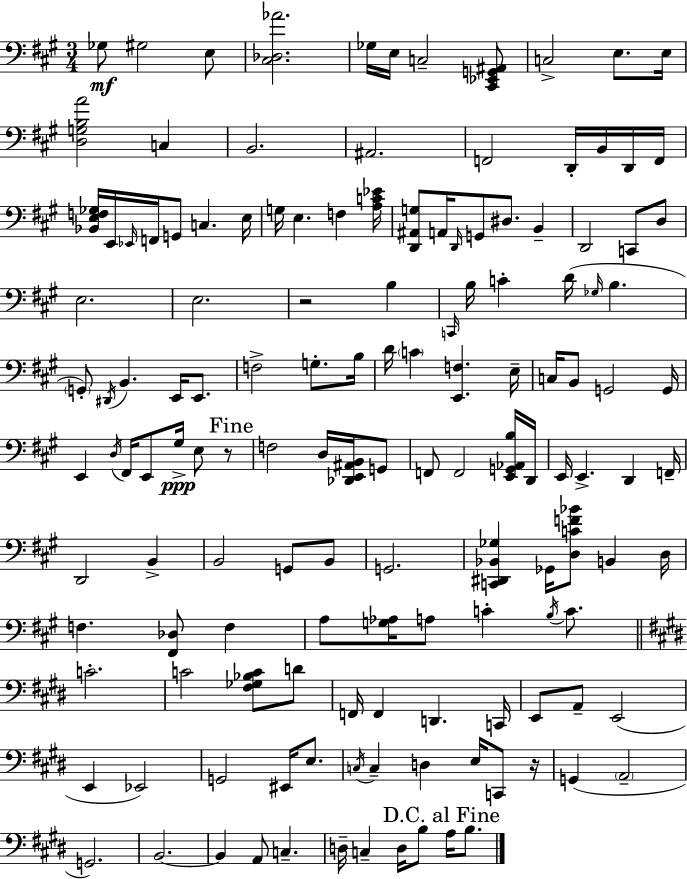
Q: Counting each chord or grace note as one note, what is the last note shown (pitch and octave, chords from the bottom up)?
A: B3